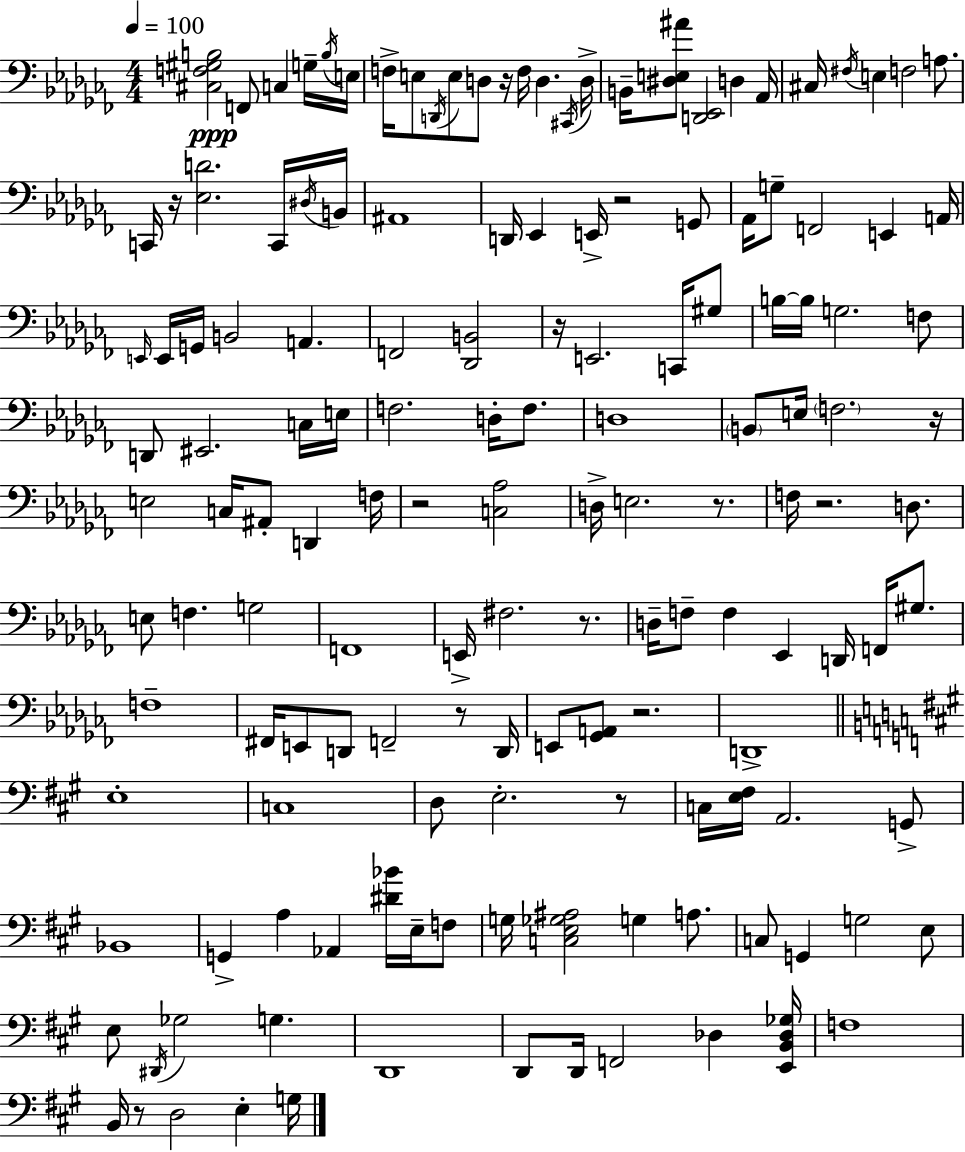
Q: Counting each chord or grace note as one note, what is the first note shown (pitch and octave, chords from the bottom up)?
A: [C#3,F3,G#3,B3]